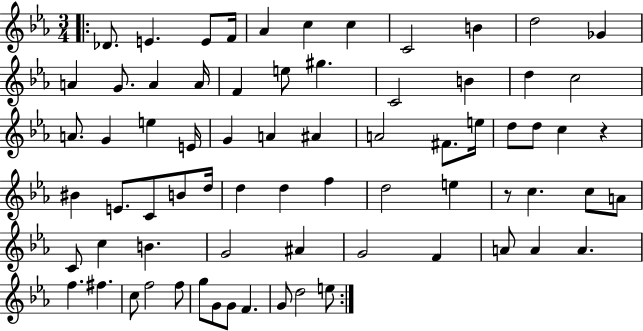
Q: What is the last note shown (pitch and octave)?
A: E5